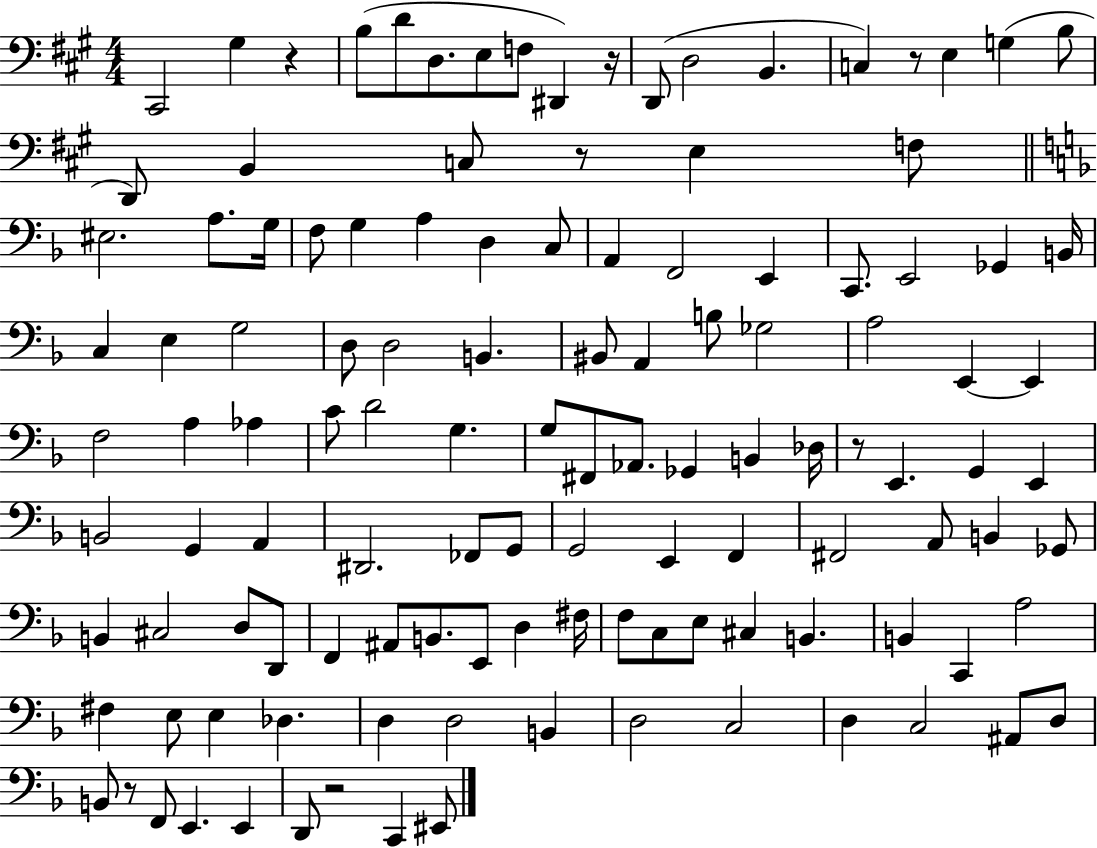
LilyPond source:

{
  \clef bass
  \numericTimeSignature
  \time 4/4
  \key a \major
  cis,2 gis4 r4 | b8( d'8 d8. e8 f8 dis,4) r16 | d,8( d2 b,4. | c4) r8 e4 g4( b8 | \break d,8) b,4 c8 r8 e4 f8 | \bar "||" \break \key f \major eis2. a8. g16 | f8 g4 a4 d4 c8 | a,4 f,2 e,4 | c,8. e,2 ges,4 b,16 | \break c4 e4 g2 | d8 d2 b,4. | bis,8 a,4 b8 ges2 | a2 e,4~ e,4 | \break f2 a4 aes4 | c'8 d'2 g4. | g8 fis,8 aes,8. ges,4 b,4 des16 | r8 e,4. g,4 e,4 | \break b,2 g,4 a,4 | dis,2. fes,8 g,8 | g,2 e,4 f,4 | fis,2 a,8 b,4 ges,8 | \break b,4 cis2 d8 d,8 | f,4 ais,8 b,8. e,8 d4 fis16 | f8 c8 e8 cis4 b,4. | b,4 c,4 a2 | \break fis4 e8 e4 des4. | d4 d2 b,4 | d2 c2 | d4 c2 ais,8 d8 | \break b,8 r8 f,8 e,4. e,4 | d,8 r2 c,4 eis,8 | \bar "|."
}